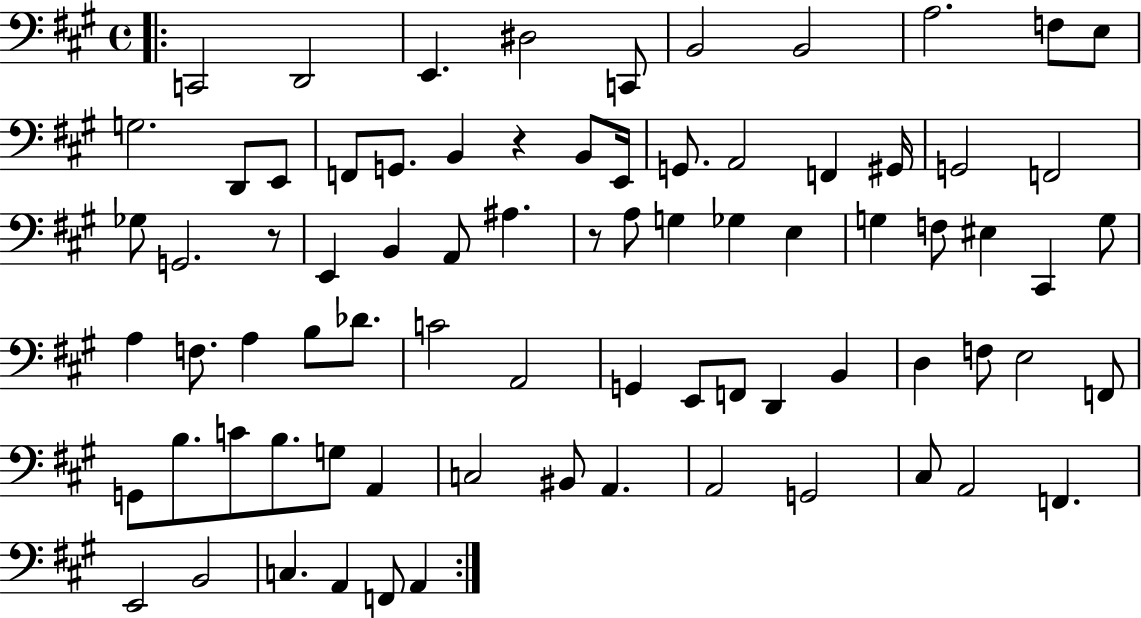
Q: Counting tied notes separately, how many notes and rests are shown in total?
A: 78